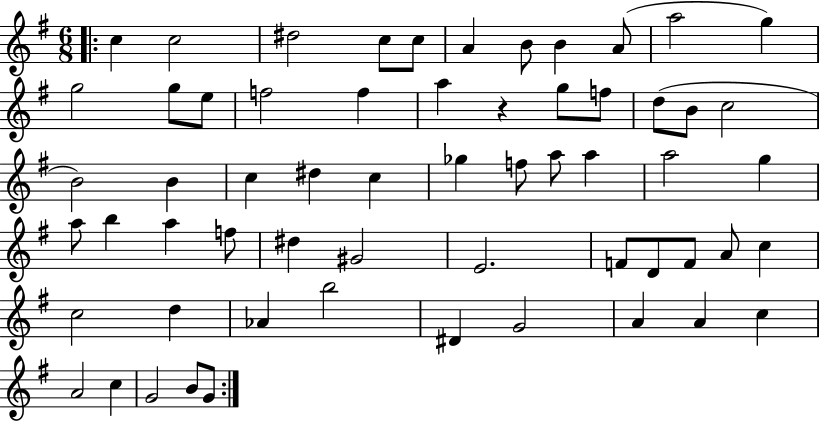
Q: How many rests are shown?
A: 1